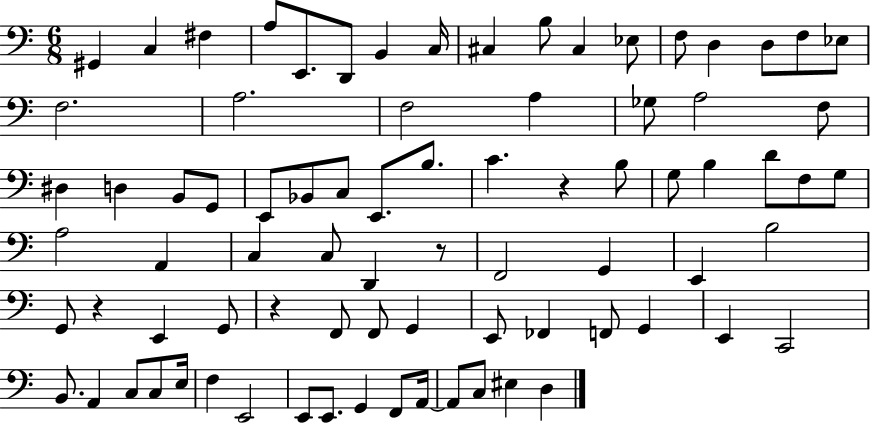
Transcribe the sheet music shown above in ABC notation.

X:1
T:
M:6/8
L:1/8
K:C clef=bass
^G,,2 C,2 ^F,2 | A, E,,3/2 D,, B,,2 C,/2 | ^C,2 B, ^C,2 _E, | F, D,2 D, F, _E, |
F,6 | A,6 | F,4 A,2 | _G, A,4 F, |
^D,2 =D,2 B,, G,, | E,, _B,, C, E,,3/2 =B,3/2 | C3 z2 B, | G, B,2 D F, G, |
A,4 A,,2 | C,2 C, D,,2 z | F,,4 G,,2 | E,,2 B,4 |
G,, z2 E,,2 G,, | z2 F,, F,, G,,2 | E,, _F,,2 =F,, G,,2 | E,,2 C,,4 |
B,,3/2 A,,2 C, C, E,/2 | F,2 E,,4 | E,, E,,3/2 G,,2 F,, A,,/2- | A,, C, ^E,2 D,2 |]